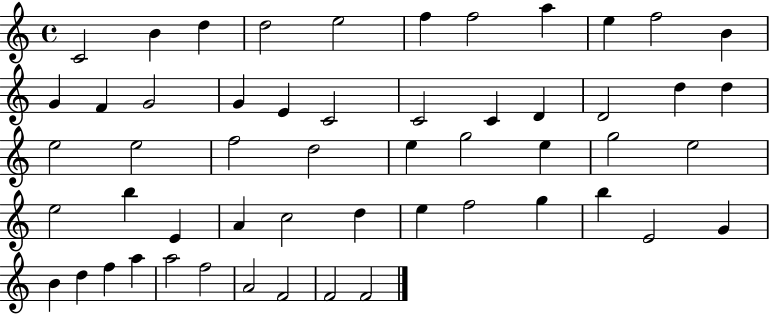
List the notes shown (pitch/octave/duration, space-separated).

C4/h B4/q D5/q D5/h E5/h F5/q F5/h A5/q E5/q F5/h B4/q G4/q F4/q G4/h G4/q E4/q C4/h C4/h C4/q D4/q D4/h D5/q D5/q E5/h E5/h F5/h D5/h E5/q G5/h E5/q G5/h E5/h E5/h B5/q E4/q A4/q C5/h D5/q E5/q F5/h G5/q B5/q E4/h G4/q B4/q D5/q F5/q A5/q A5/h F5/h A4/h F4/h F4/h F4/h